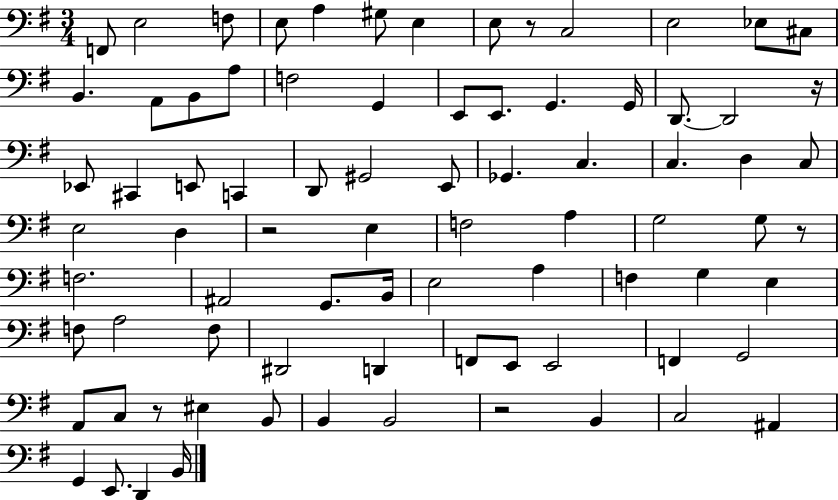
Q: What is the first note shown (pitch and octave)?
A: F2